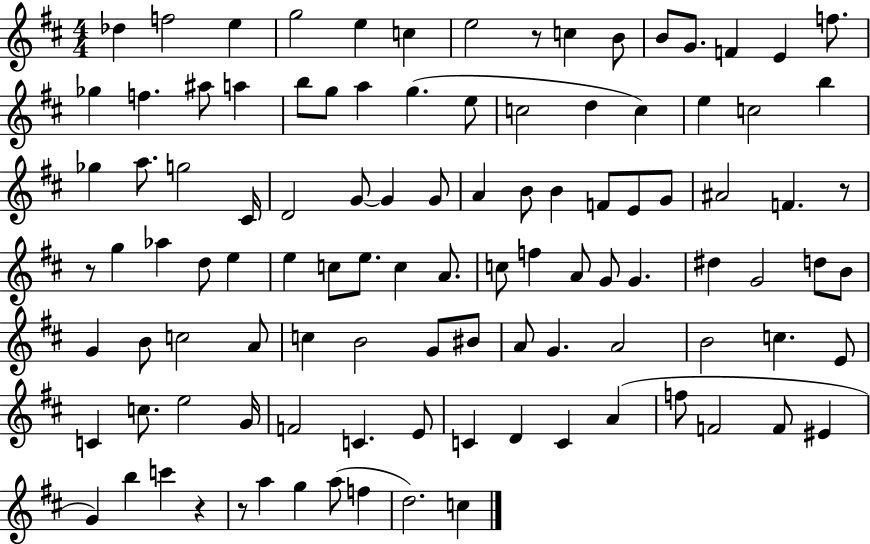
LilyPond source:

{
  \clef treble
  \numericTimeSignature
  \time 4/4
  \key d \major
  des''4 f''2 e''4 | g''2 e''4 c''4 | e''2 r8 c''4 b'8 | b'8 g'8. f'4 e'4 f''8. | \break ges''4 f''4. ais''8 a''4 | b''8 g''8 a''4 g''4.( e''8 | c''2 d''4 c''4) | e''4 c''2 b''4 | \break ges''4 a''8. g''2 cis'16 | d'2 g'8~ g'4 g'8 | a'4 b'8 b'4 f'8 e'8 g'8 | ais'2 f'4. r8 | \break r8 g''4 aes''4 d''8 e''4 | e''4 c''8 e''8. c''4 a'8. | c''8 f''4 a'8 g'8 g'4. | dis''4 g'2 d''8 b'8 | \break g'4 b'8 c''2 a'8 | c''4 b'2 g'8 bis'8 | a'8 g'4. a'2 | b'2 c''4. e'8 | \break c'4 c''8. e''2 g'16 | f'2 c'4. e'8 | c'4 d'4 c'4 a'4( | f''8 f'2 f'8 eis'4 | \break g'4) b''4 c'''4 r4 | r8 a''4 g''4 a''8( f''4 | d''2.) c''4 | \bar "|."
}